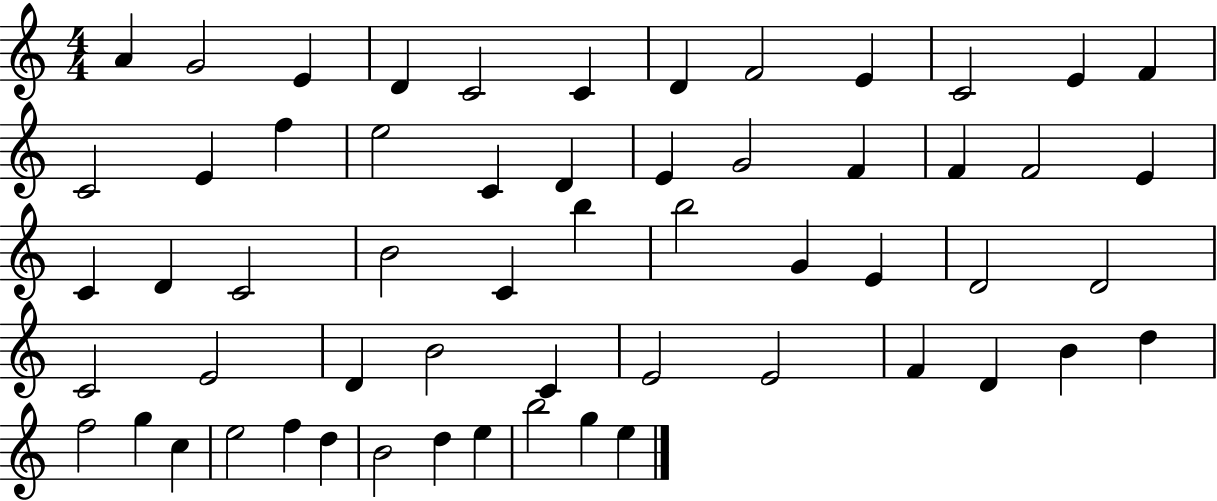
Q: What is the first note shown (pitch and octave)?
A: A4